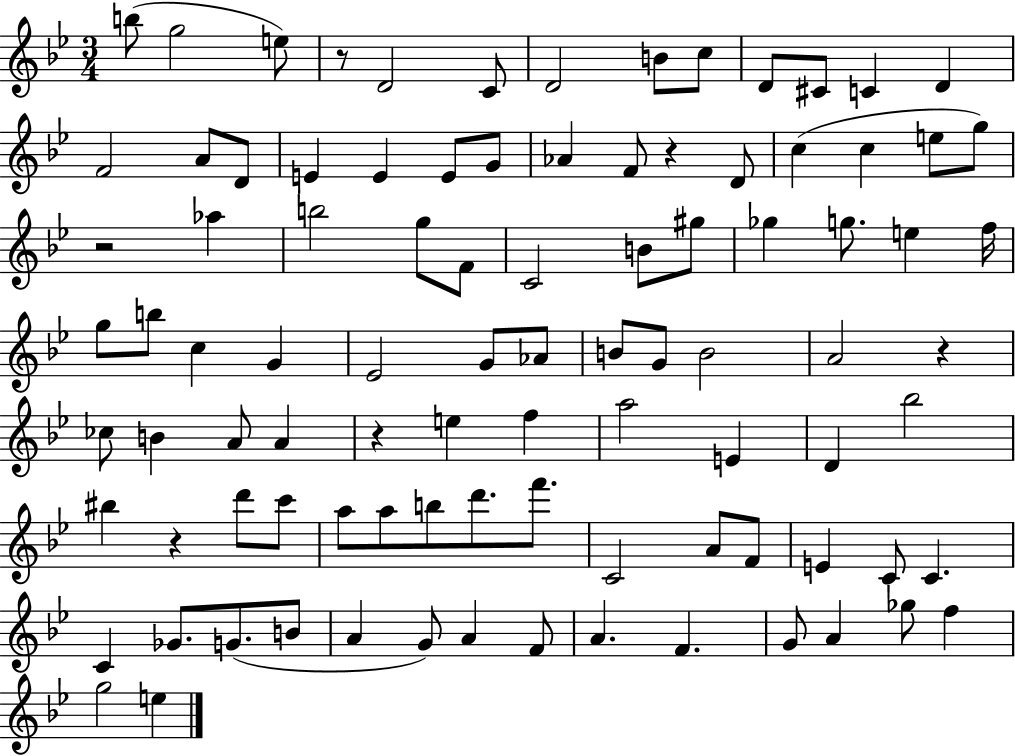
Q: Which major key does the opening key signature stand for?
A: Bb major